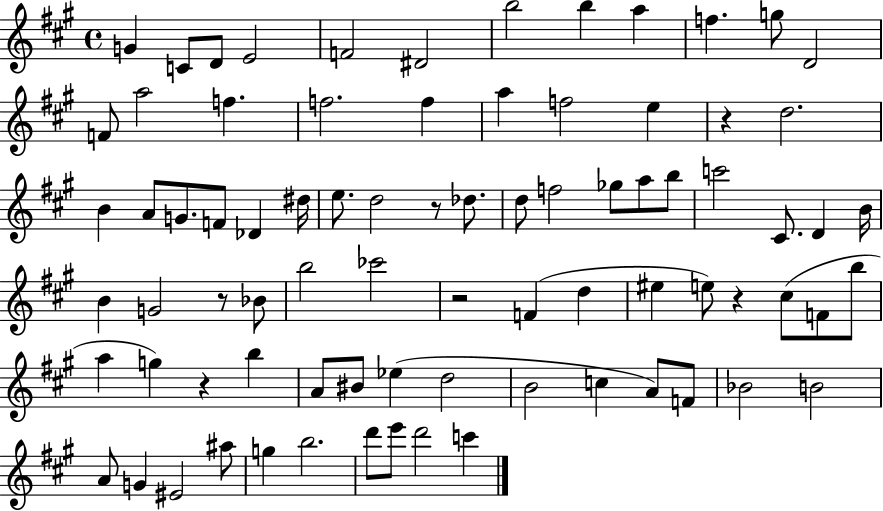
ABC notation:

X:1
T:
M:C
L:1/8
K:A
=G2 =C D E4 | =F4 ^D4 | b4 b2 a2 | =f3 =g D4 |
=F a4 =f3 | =f6 =f2 | a2 =f4 e2 | z2 d6 |
B2 A =G3/2 =F _D2 ^d/2 | e3/2 d4 z _d3/2 | d =f4 _g a b | =c'4 ^C3/2 D2 B/2 |
B2 =G4 z _B | b4 _c'4 | z4 (=F2 d2 | ^e2 =e) z2 (c =F b |
a2 =g2) z2 b2 | A ^B (_e2 d4 | B4 =c2 A) =F | _B4 =B4 |
A =G2 ^E4 ^a | =g2 b6 | d' e' d'4 =c'2 |]